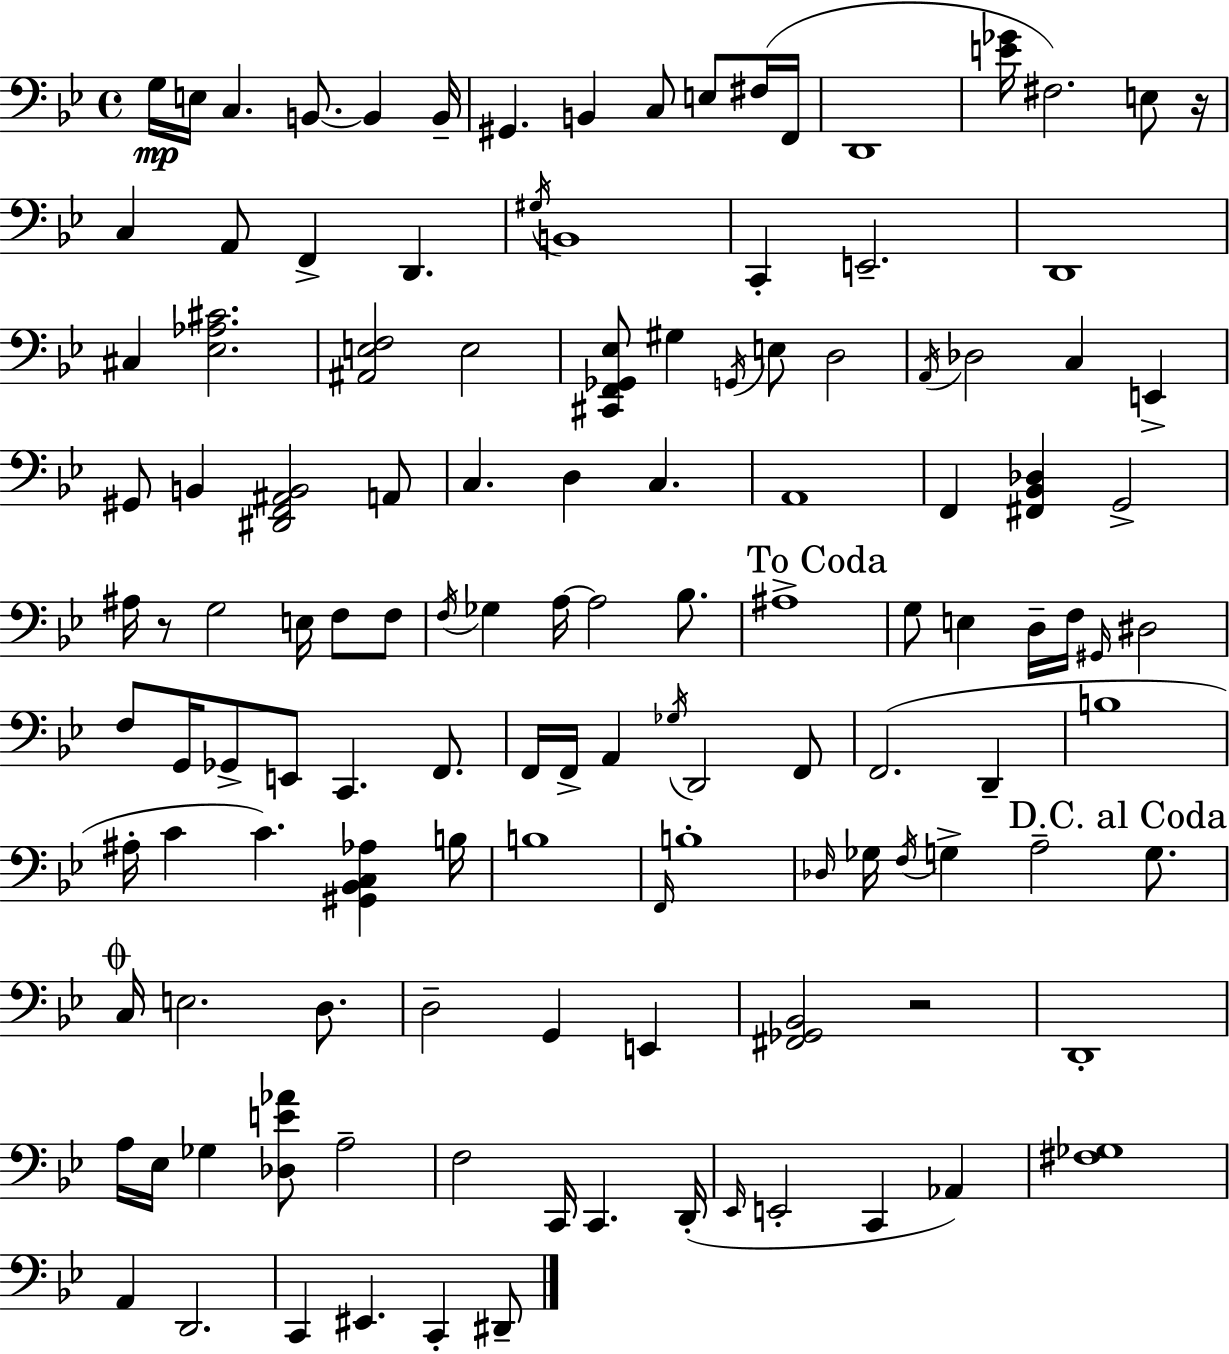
{
  \clef bass
  \time 4/4
  \defaultTimeSignature
  \key bes \major
  g16\mp e16 c4. b,8.~ b,4 b,16-- | gis,4. b,4 c8 e8 fis16( f,16 | d,1 | <e' ges'>16 fis2.) e8 r16 | \break c4 a,8 f,4-> d,4. | \acciaccatura { gis16 } b,1 | c,4-. e,2.-- | d,1 | \break cis4 <ees aes cis'>2. | <ais, e f>2 e2 | <cis, f, ges, ees>8 gis4 \acciaccatura { g,16 } e8 d2 | \acciaccatura { a,16 } des2 c4 e,4-> | \break gis,8 b,4 <dis, f, ais, b,>2 a,8 | c4. d4 c4. | a,1 | f,4 <fis, bes, des>4 g,2-> | \break ais16 r8 g2 e16 f8 f8 | \acciaccatura { f16 } ges4 a16~ a2 bes8. | ais1-> | \once \override Score.RehearsalMark.break-visibility = #begin-of-line-invisible \once \override Score.RehearsalMark.self-alignment-X = #RIGHT \mark "To Coda" g8 e4 d16-- f16 \grace { gis,16 } dis2 | \break f8 g,16 ges,8-> e,8 c,4. f,8. | f,16 f,16-> a,4 \acciaccatura { ges16 } d,2 f,8 | f,2.( d,4-- | b1 | \break ais16-. c'4 c'4.) <gis, bes, c aes>4 b16 | b1 | \grace { f,16 } b1-. | \grace { des16 } ges16 \acciaccatura { f16 } g4-> a2-- g8. | \break \once \override Score.RehearsalMark.break-visibility = #begin-of-line-invisible \once \override Score.RehearsalMark.self-alignment-X = #RIGHT \mark "D.C. al Coda" <>^\markup { \musicglyph "scripts.coda" } c16 e2. d8. | d2-- g,4 e,4 | <fis, ges, bes,>2 r2 | d,1-. | \break a16 ees16 ges4 <des e' aes'>8 a2-- | f2 c,16 c,4. d,16-.( | \grace { ees,16 } e,2-. c,4 aes,4) | <fis ges>1 | \break a,4 d,2. | c,4 eis,4. c,4-. dis,8-- | \bar "|."
}